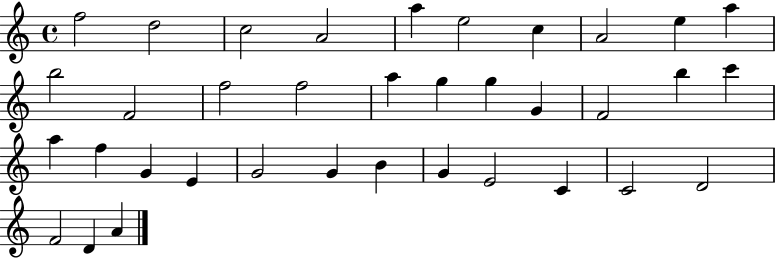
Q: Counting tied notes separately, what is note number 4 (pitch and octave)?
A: A4